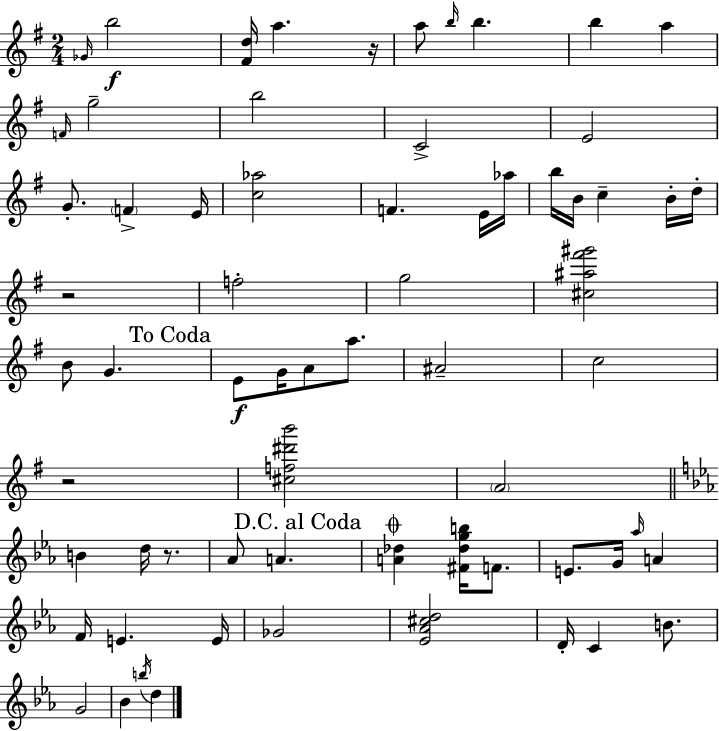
{
  \clef treble
  \numericTimeSignature
  \time 2/4
  \key g \major
  \grace { ges'16 }\f b''2 | <fis' d''>16 a''4. r16 | a''8 \grace { b''16 } b''4. | b''4 a''4 | \break \grace { f'16 } g''2-- | b''2 | c'2-> | e'2 | \break g'8.-. \parenthesize f'4-> e'16 | <c'' aes''>2 | f'4. e'16 aes''16 | b''16 b'16 c''4-- b'16-. d''16-. | \break r2 | f''2-. | g''2 | <cis'' ais'' fis''' gis'''>2 | \break b'8 g'4. | \once \override Score.RehearsalMark.break-visibility = #begin-of-line-invisible \once \override Score.RehearsalMark.self-alignment-X = #RIGHT \mark "To Coda" e'8\f g'16 a'8 a''8. | ais'2-- | c''2 | \break r2 | <cis'' f'' dis''' b'''>2 | \parenthesize a'2 | \bar "||" \break \key c \minor b'4 d''16 r8. | aes'8 a'4. | \once \override Score.RehearsalMark.break-visibility = #begin-of-line-invisible \once \override Score.RehearsalMark.self-alignment-X = #RIGHT \mark "D.C. al Coda" <>^\markup { \musicglyph "scripts.coda" } <a' des''>4 <fis' des'' g'' b''>16 f'8. | e'8. g'16 \grace { aes''16 } a'4 | \break f'16 e'4. e'16 | ges'2 | <ees' aes' cis'' d''>2 | d'16-. c'4 b'8. | \break g'2 | bes'4 \acciaccatura { b''16 } d''4 | \bar "|."
}